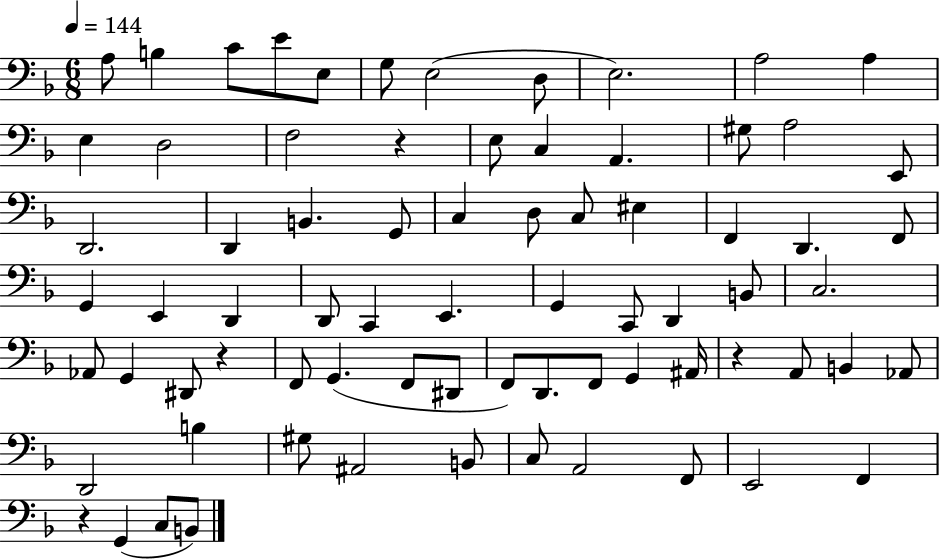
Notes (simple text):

A3/e B3/q C4/e E4/e E3/e G3/e E3/h D3/e E3/h. A3/h A3/q E3/q D3/h F3/h R/q E3/e C3/q A2/q. G#3/e A3/h E2/e D2/h. D2/q B2/q. G2/e C3/q D3/e C3/e E#3/q F2/q D2/q. F2/e G2/q E2/q D2/q D2/e C2/q E2/q. G2/q C2/e D2/q B2/e C3/h. Ab2/e G2/q D#2/e R/q F2/e G2/q. F2/e D#2/e F2/e D2/e. F2/e G2/q A#2/s R/q A2/e B2/q Ab2/e D2/h B3/q G#3/e A#2/h B2/e C3/e A2/h F2/e E2/h F2/q R/q G2/q C3/e B2/e